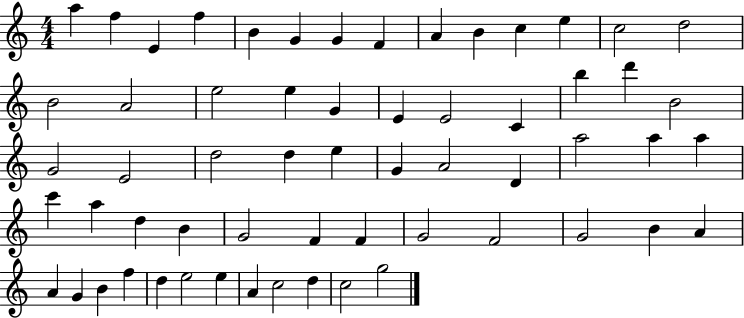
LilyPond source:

{
  \clef treble
  \numericTimeSignature
  \time 4/4
  \key c \major
  a''4 f''4 e'4 f''4 | b'4 g'4 g'4 f'4 | a'4 b'4 c''4 e''4 | c''2 d''2 | \break b'2 a'2 | e''2 e''4 g'4 | e'4 e'2 c'4 | b''4 d'''4 b'2 | \break g'2 e'2 | d''2 d''4 e''4 | g'4 a'2 d'4 | a''2 a''4 a''4 | \break c'''4 a''4 d''4 b'4 | g'2 f'4 f'4 | g'2 f'2 | g'2 b'4 a'4 | \break a'4 g'4 b'4 f''4 | d''4 e''2 e''4 | a'4 c''2 d''4 | c''2 g''2 | \break \bar "|."
}